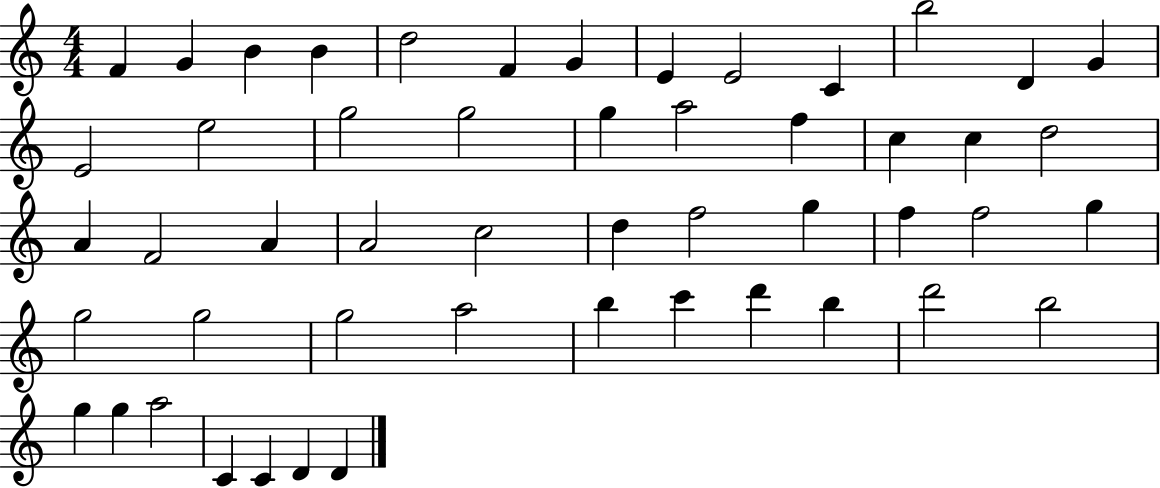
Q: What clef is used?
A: treble